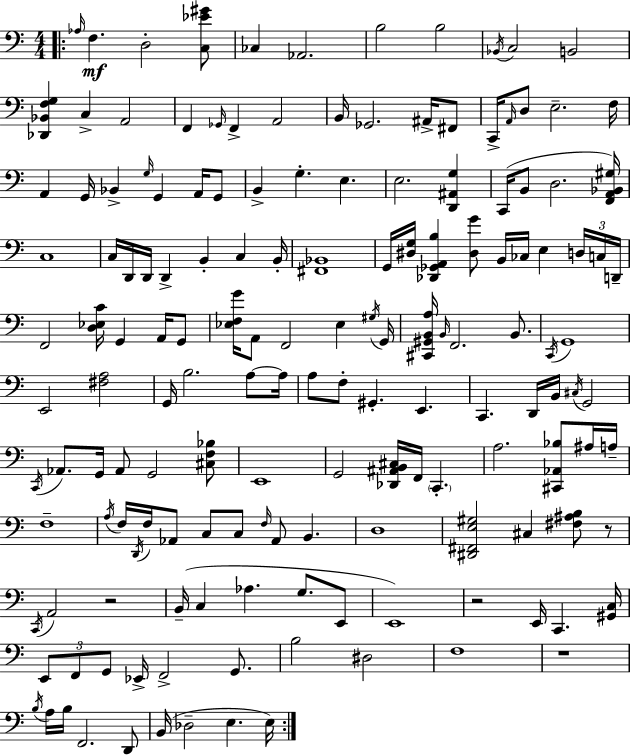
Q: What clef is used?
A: bass